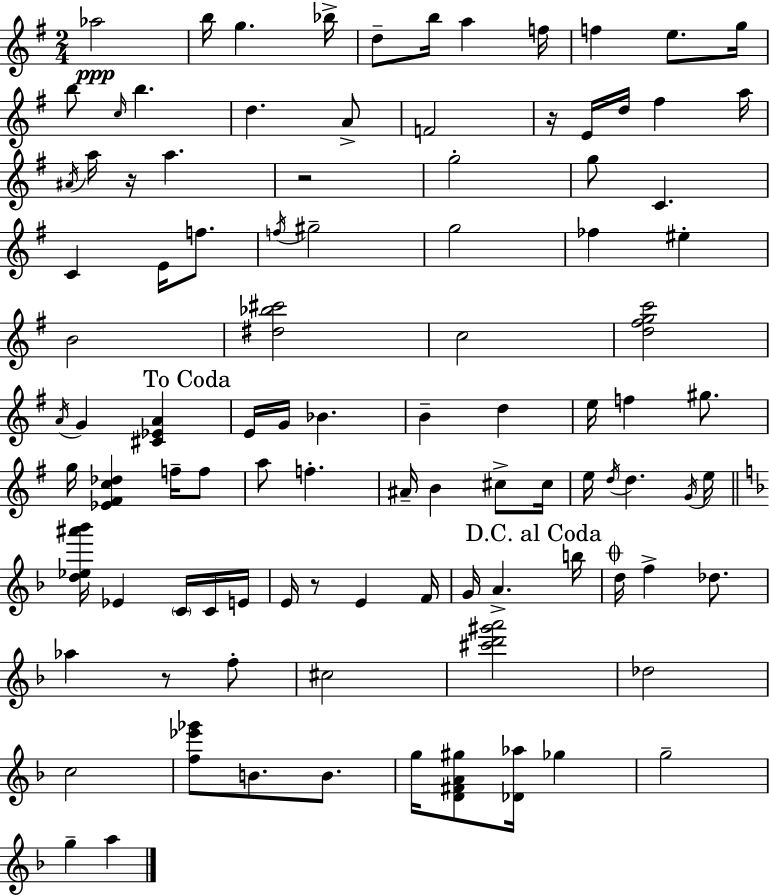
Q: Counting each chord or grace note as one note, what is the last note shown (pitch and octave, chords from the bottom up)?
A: A5